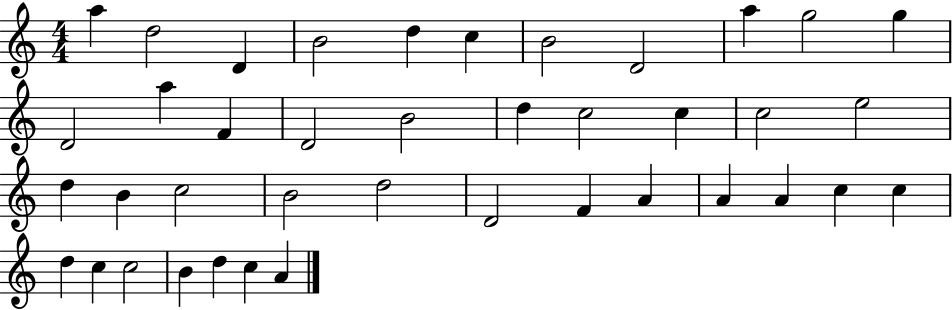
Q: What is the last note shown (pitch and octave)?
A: A4